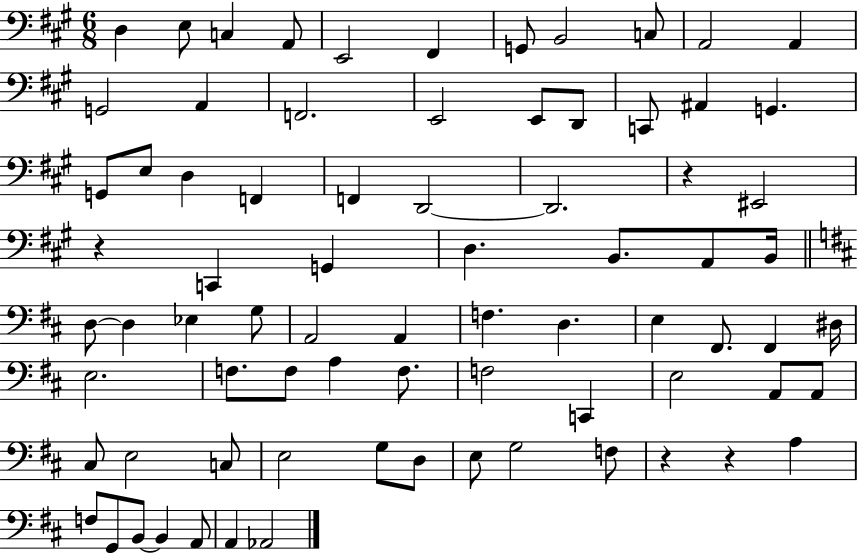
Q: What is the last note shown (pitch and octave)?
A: Ab2